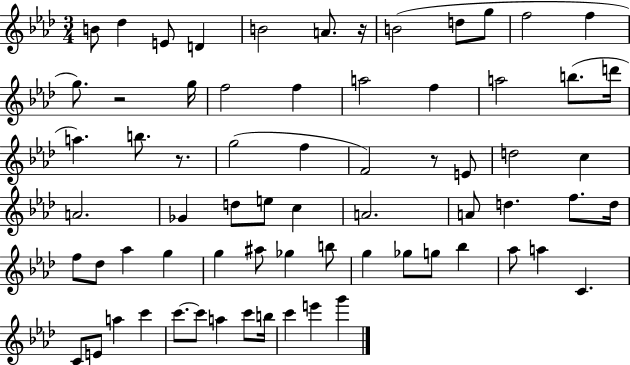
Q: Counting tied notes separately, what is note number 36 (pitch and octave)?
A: D5